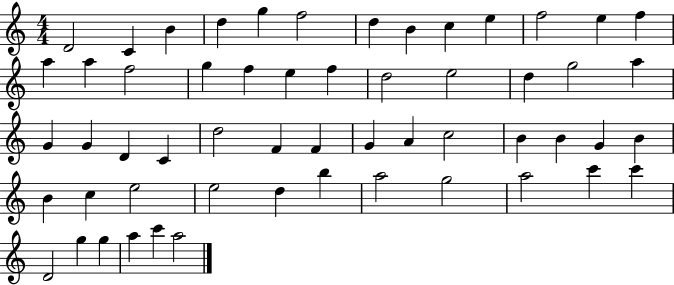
D4/h C4/q B4/q D5/q G5/q F5/h D5/q B4/q C5/q E5/q F5/h E5/q F5/q A5/q A5/q F5/h G5/q F5/q E5/q F5/q D5/h E5/h D5/q G5/h A5/q G4/q G4/q D4/q C4/q D5/h F4/q F4/q G4/q A4/q C5/h B4/q B4/q G4/q B4/q B4/q C5/q E5/h E5/h D5/q B5/q A5/h G5/h A5/h C6/q C6/q D4/h G5/q G5/q A5/q C6/q A5/h